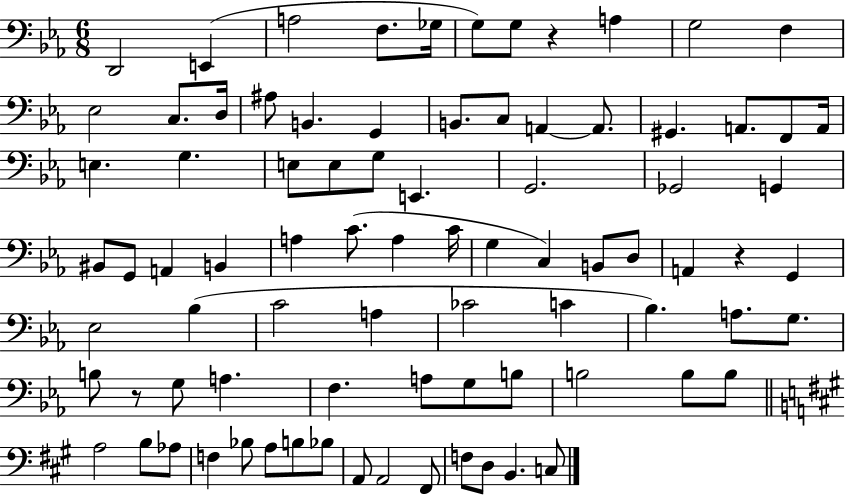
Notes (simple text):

D2/h E2/q A3/h F3/e. Gb3/s G3/e G3/e R/q A3/q G3/h F3/q Eb3/h C3/e. D3/s A#3/e B2/q. G2/q B2/e. C3/e A2/q A2/e. G#2/q. A2/e. F2/e A2/s E3/q. G3/q. E3/e E3/e G3/e E2/q. G2/h. Gb2/h G2/q B#2/e G2/e A2/q B2/q A3/q C4/e. A3/q C4/s G3/q C3/q B2/e D3/e A2/q R/q G2/q Eb3/h Bb3/q C4/h A3/q Cb4/h C4/q Bb3/q. A3/e. G3/e. B3/e R/e G3/e A3/q. F3/q. A3/e G3/e B3/e B3/h B3/e B3/e A3/h B3/e Ab3/e F3/q Bb3/e A3/e B3/e Bb3/e A2/e A2/h F#2/e F3/e D3/e B2/q. C3/e